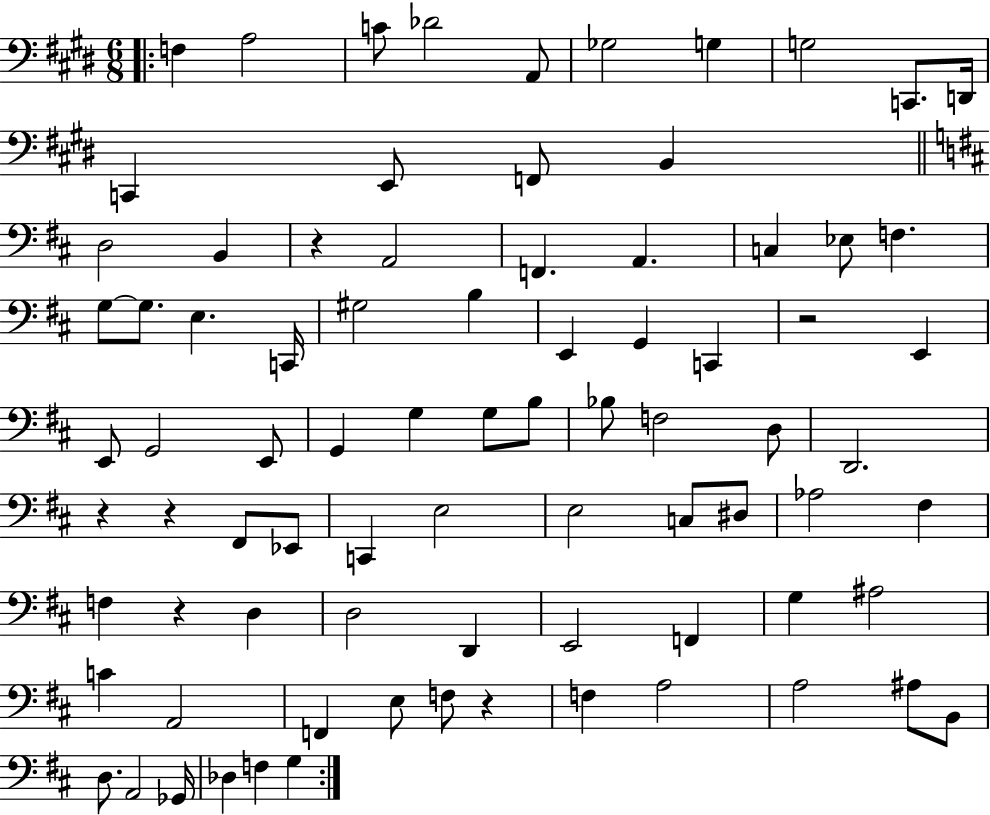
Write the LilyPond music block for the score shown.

{
  \clef bass
  \numericTimeSignature
  \time 6/8
  \key e \major
  \repeat volta 2 { \bar ".|:" f4 a2 | c'8 des'2 a,8 | ges2 g4 | g2 c,8. d,16 | \break c,4 e,8 f,8 b,4 | \bar "||" \break \key b \minor d2 b,4 | r4 a,2 | f,4. a,4. | c4 ees8 f4. | \break g8~ g8. e4. c,16 | gis2 b4 | e,4 g,4 c,4 | r2 e,4 | \break e,8 g,2 e,8 | g,4 g4 g8 b8 | bes8 f2 d8 | d,2. | \break r4 r4 fis,8 ees,8 | c,4 e2 | e2 c8 dis8 | aes2 fis4 | \break f4 r4 d4 | d2 d,4 | e,2 f,4 | g4 ais2 | \break c'4 a,2 | f,4 e8 f8 r4 | f4 a2 | a2 ais8 b,8 | \break d8. a,2 ges,16 | des4 f4 g4 | }
}